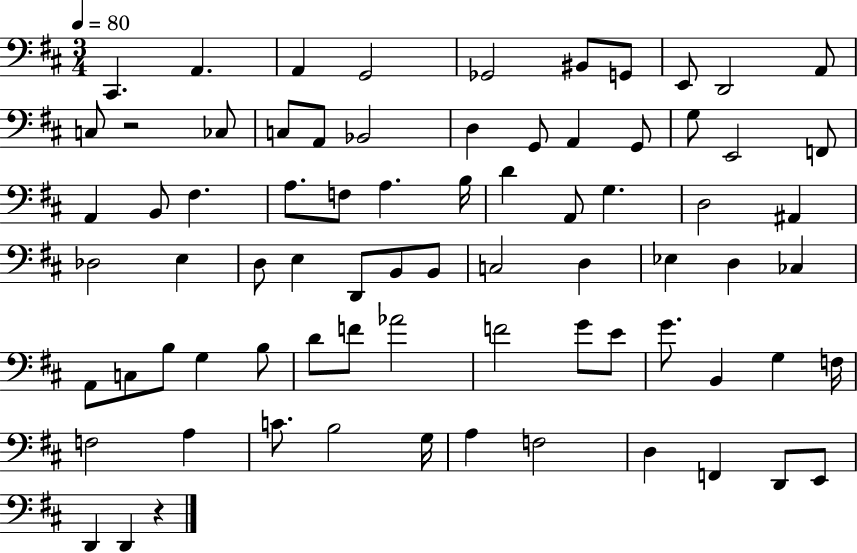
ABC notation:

X:1
T:
M:3/4
L:1/8
Q:1/4=80
K:D clef=bass
C,,3 A,,3 | A,,2 G,,4 | _G,,4 ^B,, =G,, | E,, D,,4 A,, |
=C, z4 _C, | =C, A,, _B,,4 | D,2 G,, A,,2 G,, | G, E,,4 =F,, |
A,,2 B,, F,3 | A,3/2 =F, A,3 B,/2 | D2 A,, G,3 | D,4 ^A,,2 |
_D,4 E,2 | D, E,2 D,, B,, B,, | =C,4 D,2 | _E,2 D,2 _C,2 |
A,, =C, B, G,2 B, | D =F _A4 | =F4 G E | G3/2 B,,2 G,2 =F,/2 |
=F,4 A,2 | =C3/2 B,4 G,/2 | A,2 =F,4 | D,2 =F,,2 D,, E,, |
D,,2 D,,2 z2 |]